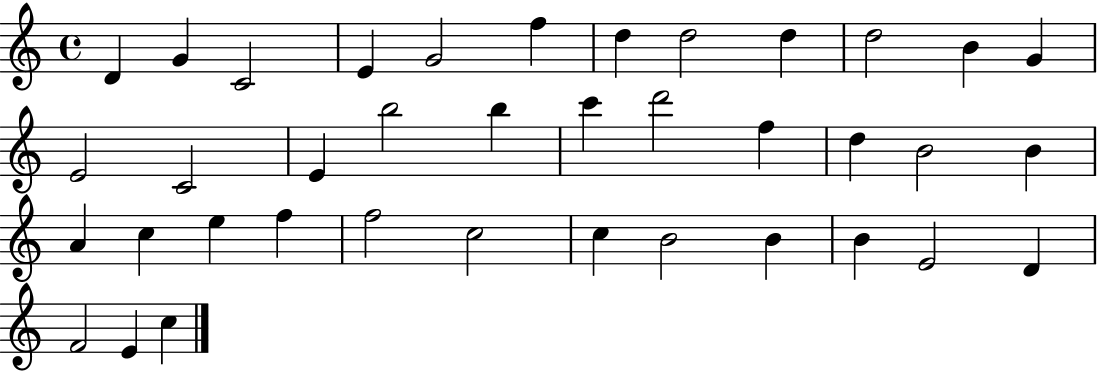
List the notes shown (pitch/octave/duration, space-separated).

D4/q G4/q C4/h E4/q G4/h F5/q D5/q D5/h D5/q D5/h B4/q G4/q E4/h C4/h E4/q B5/h B5/q C6/q D6/h F5/q D5/q B4/h B4/q A4/q C5/q E5/q F5/q F5/h C5/h C5/q B4/h B4/q B4/q E4/h D4/q F4/h E4/q C5/q